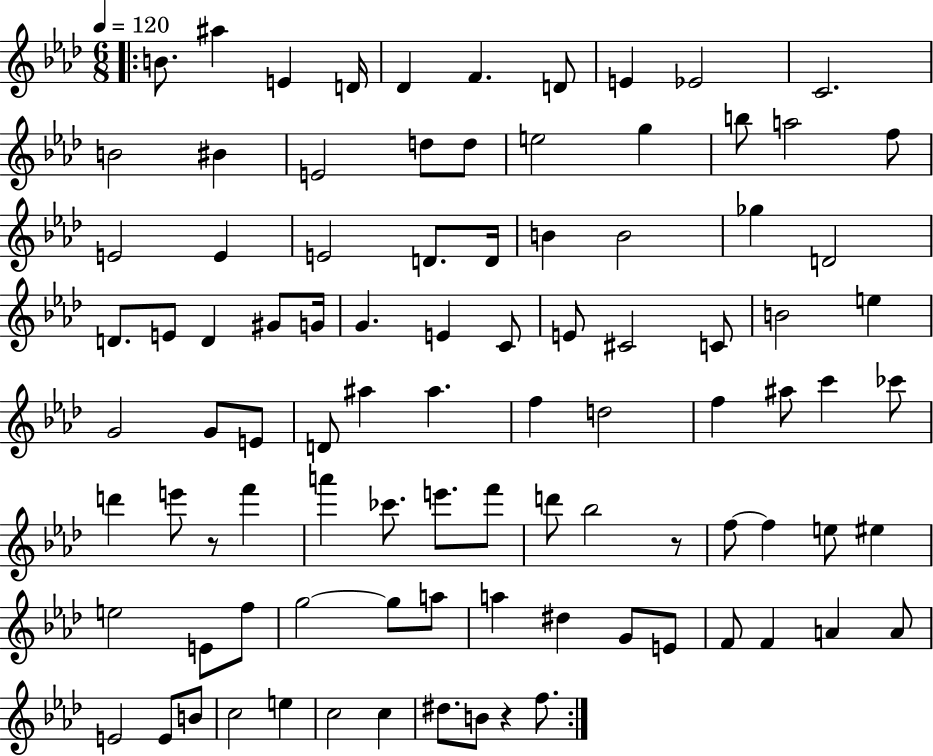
{
  \clef treble
  \numericTimeSignature
  \time 6/8
  \key aes \major
  \tempo 4 = 120
  \repeat volta 2 { \bar ".|:" b'8. ais''4 e'4 d'16 | des'4 f'4. d'8 | e'4 ees'2 | c'2. | \break b'2 bis'4 | e'2 d''8 d''8 | e''2 g''4 | b''8 a''2 f''8 | \break e'2 e'4 | e'2 d'8. d'16 | b'4 b'2 | ges''4 d'2 | \break d'8. e'8 d'4 gis'8 g'16 | g'4. e'4 c'8 | e'8 cis'2 c'8 | b'2 e''4 | \break g'2 g'8 e'8 | d'8 ais''4 ais''4. | f''4 d''2 | f''4 ais''8 c'''4 ces'''8 | \break d'''4 e'''8 r8 f'''4 | a'''4 ces'''8. e'''8. f'''8 | d'''8 bes''2 r8 | f''8~ f''4 e''8 eis''4 | \break e''2 e'8 f''8 | g''2~ g''8 a''8 | a''4 dis''4 g'8 e'8 | f'8 f'4 a'4 a'8 | \break e'2 e'8 b'8 | c''2 e''4 | c''2 c''4 | dis''8. b'8 r4 f''8. | \break }
}